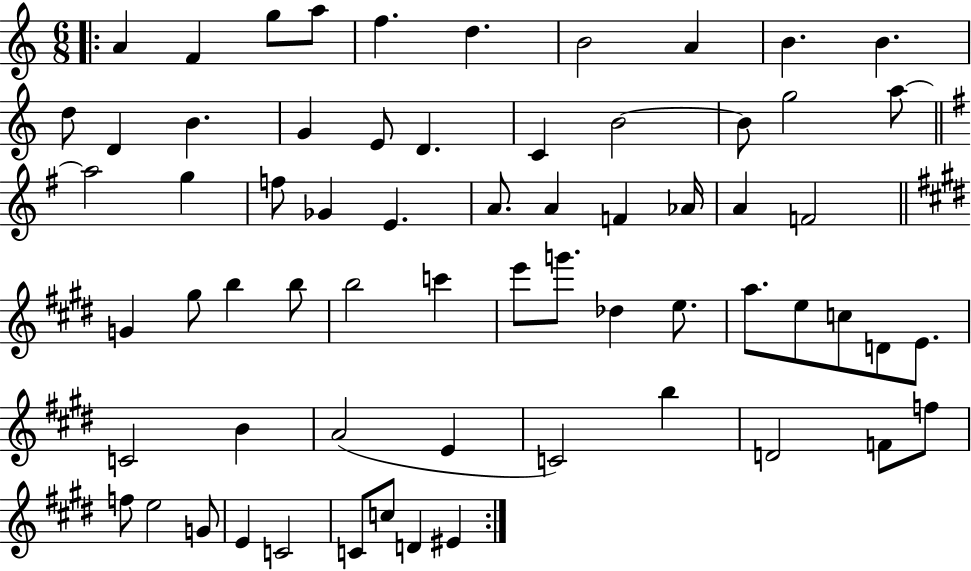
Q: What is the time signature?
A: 6/8